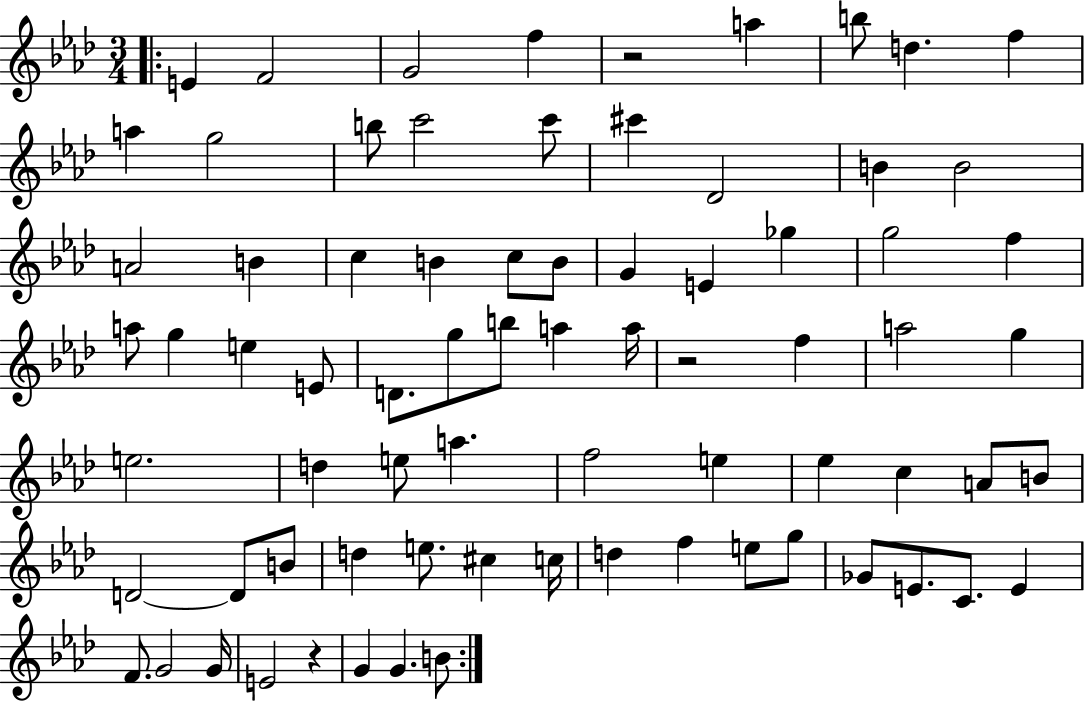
E4/q F4/h G4/h F5/q R/h A5/q B5/e D5/q. F5/q A5/q G5/h B5/e C6/h C6/e C#6/q Db4/h B4/q B4/h A4/h B4/q C5/q B4/q C5/e B4/e G4/q E4/q Gb5/q G5/h F5/q A5/e G5/q E5/q E4/e D4/e. G5/e B5/e A5/q A5/s R/h F5/q A5/h G5/q E5/h. D5/q E5/e A5/q. F5/h E5/q Eb5/q C5/q A4/e B4/e D4/h D4/e B4/e D5/q E5/e. C#5/q C5/s D5/q F5/q E5/e G5/e Gb4/e E4/e. C4/e. E4/q F4/e. G4/h G4/s E4/h R/q G4/q G4/q. B4/e